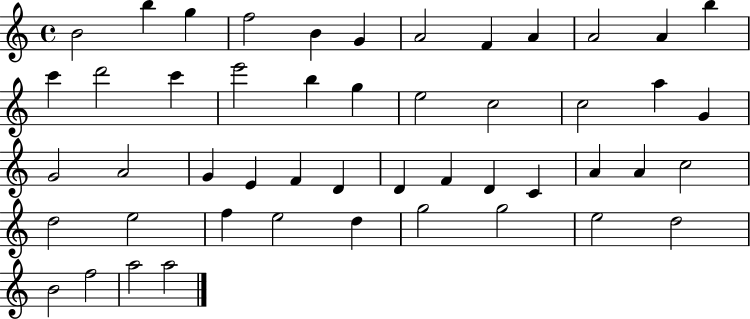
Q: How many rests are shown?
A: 0